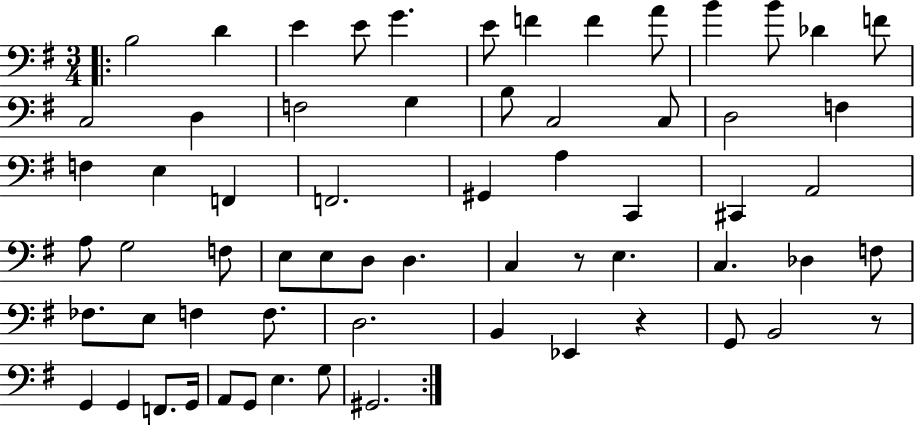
X:1
T:
M:3/4
L:1/8
K:G clef=bass
|: B,4 D2 | E2 E G3 | E =F2 =F2 A | B2 B _D2 =F |
C,4 D,2 | =F,4 G,2 | B, C,4 C, | D,4 =F,2 |
=F,2 E,2 =F,,2 | =F,,6 | ^G,,2 A,2 C,,2 | ^C,,2 A,,4 |
A, G,4 =F, | E, E, D, D,3 | C,2 z E,3 | C,3 _D,2 =F, |
_F,3/2 E, =F,2 =F,3/2 | D,6 | B,,2 _E,,2 z2 | G,, B,,4 z |
G,,2 G,,2 =F,,3/2 G,,/2 | A,, G,, E,3 G, | ^G,,6 :|